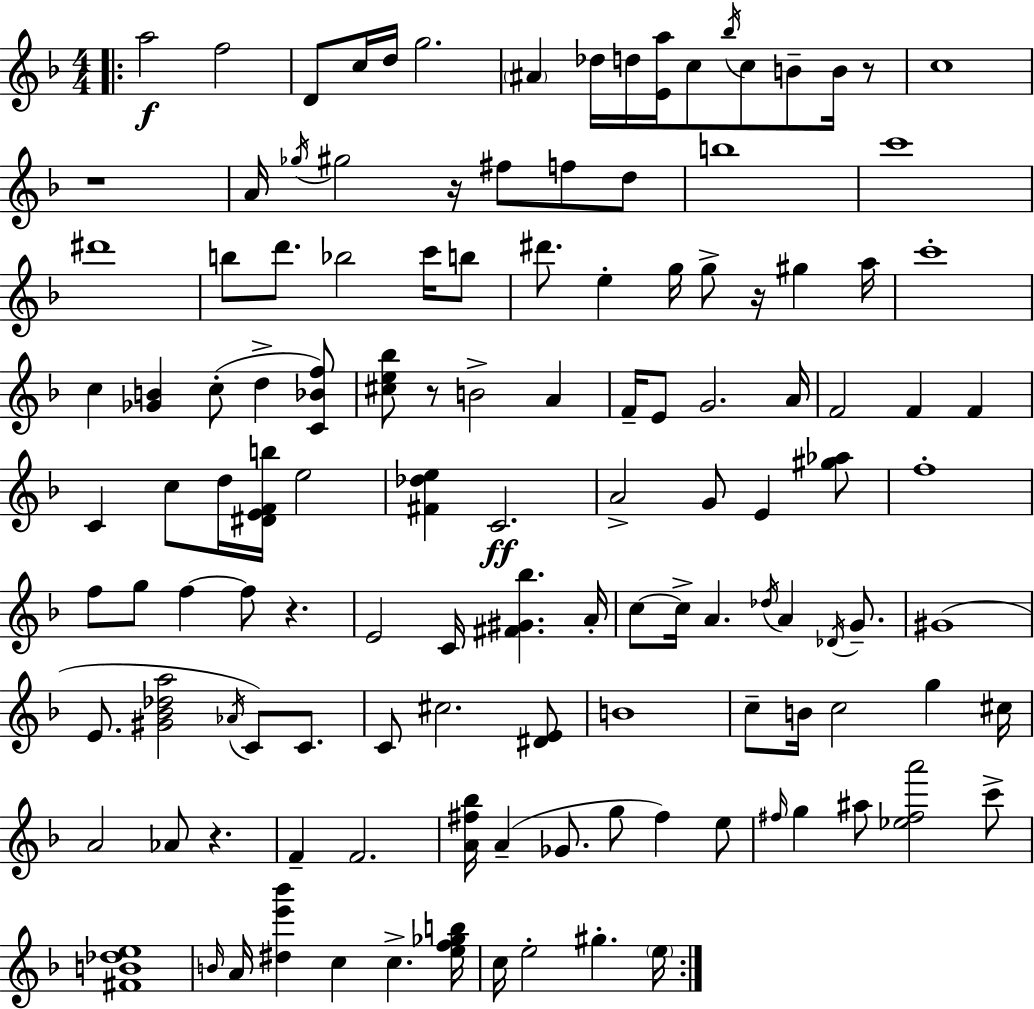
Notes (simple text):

A5/h F5/h D4/e C5/s D5/s G5/h. A#4/q Db5/s D5/s [E4,A5]/s C5/e {Bb5/s} C5/e B4/e B4/s R/e C5/w R/w A4/s {Gb5/s} G#5/h R/s F#5/e F5/e D5/e B5/w C6/w D#6/w B5/e D6/e. Bb5/h C6/s B5/e D#6/e. E5/q G5/s G5/e R/s G#5/q A5/s C6/w C5/q [Gb4,B4]/q C5/e D5/q [C4,Bb4,F5]/e [C#5,E5,Bb5]/e R/e B4/h A4/q F4/s E4/e G4/h. A4/s F4/h F4/q F4/q C4/q C5/e D5/s [D#4,E4,F4,B5]/s E5/h [F#4,Db5,E5]/q C4/h. A4/h G4/e E4/q [G#5,Ab5]/e F5/w F5/e G5/e F5/q F5/e R/q. E4/h C4/s [F#4,G#4,Bb5]/q. A4/s C5/e C5/s A4/q. {Db5/s} A4/q {Db4/s} G4/e. G#4/w E4/e. [G#4,Bb4,Db5,A5]/h {Ab4/s} C4/e C4/e. C4/e C#5/h. [D#4,E4]/e B4/w C5/e B4/s C5/h G5/q C#5/s A4/h Ab4/e R/q. F4/q F4/h. [A4,F#5,Bb5]/s A4/q Gb4/e. G5/e F#5/q E5/e {F#5/s} G5/q A#5/e [Eb5,F#5,A6]/h C6/e [F#4,B4,Db5,E5]/w {B4/s} A4/s [D#5,E6,Bb6]/q C5/q C5/q. [E5,F5,Gb5,B5]/s C5/s E5/h G#5/q. E5/s